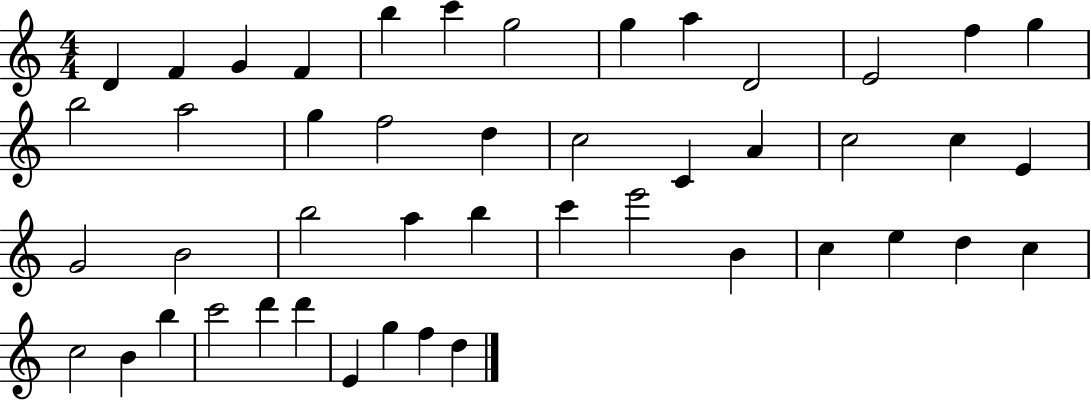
D4/q F4/q G4/q F4/q B5/q C6/q G5/h G5/q A5/q D4/h E4/h F5/q G5/q B5/h A5/h G5/q F5/h D5/q C5/h C4/q A4/q C5/h C5/q E4/q G4/h B4/h B5/h A5/q B5/q C6/q E6/h B4/q C5/q E5/q D5/q C5/q C5/h B4/q B5/q C6/h D6/q D6/q E4/q G5/q F5/q D5/q